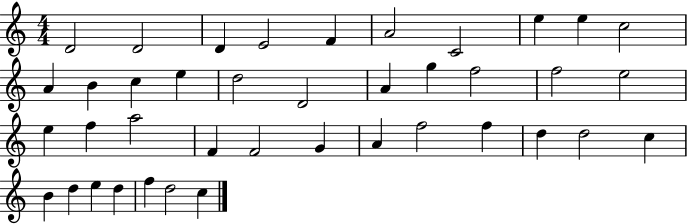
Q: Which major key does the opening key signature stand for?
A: C major